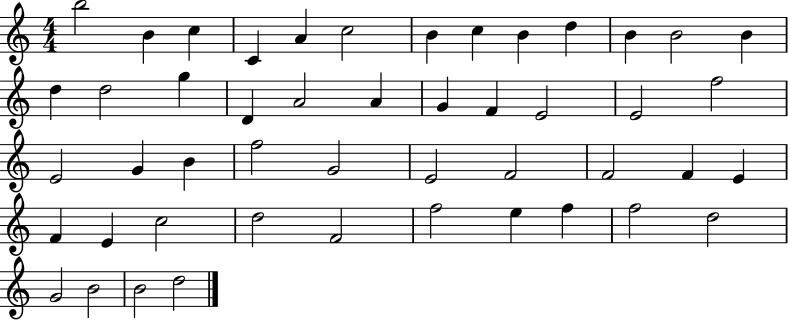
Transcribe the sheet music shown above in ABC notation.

X:1
T:
M:4/4
L:1/8
K:C
b4 B2 c2 | C2 A2 c4 | B2 c2 B2 d2 | B2 B4 B2 |
d2 d4 g2 | D2 A4 A2 | G2 F2 E4 | E4 f4 |
E4 G2 B2 | f4 G4 | E4 F4 | F4 F2 E2 |
F2 E2 c4 | d4 F4 | f4 e2 f2 | f4 d4 |
G4 B4 | B4 d4 |]